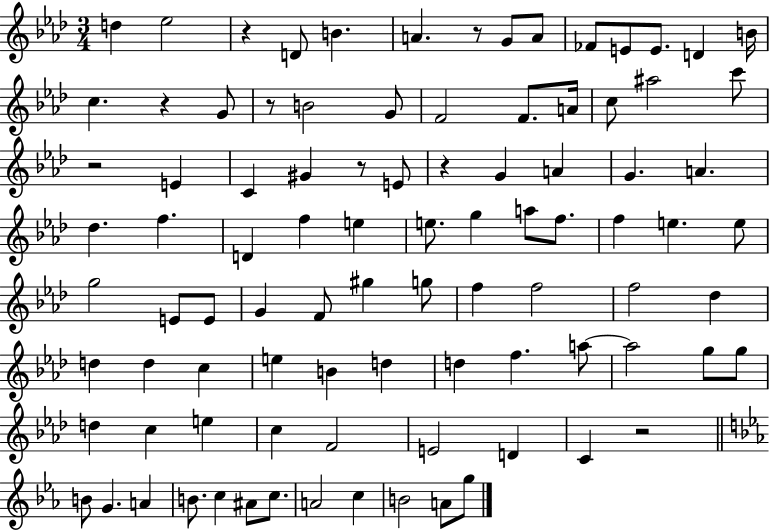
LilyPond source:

{
  \clef treble
  \numericTimeSignature
  \time 3/4
  \key aes \major
  d''4 ees''2 | r4 d'8 b'4. | a'4. r8 g'8 a'8 | fes'8 e'8 e'8. d'4 b'16 | \break c''4. r4 g'8 | r8 b'2 g'8 | f'2 f'8. a'16 | c''8 ais''2 c'''8 | \break r2 e'4 | c'4 gis'4 r8 e'8 | r4 g'4 a'4 | g'4. a'4. | \break des''4. f''4. | d'4 f''4 e''4 | e''8. g''4 a''8 f''8. | f''4 e''4. e''8 | \break g''2 e'8 e'8 | g'4 f'8 gis''4 g''8 | f''4 f''2 | f''2 des''4 | \break d''4 d''4 c''4 | e''4 b'4 d''4 | d''4 f''4. a''8~ | a''2 g''8 g''8 | \break d''4 c''4 e''4 | c''4 f'2 | e'2 d'4 | c'4 r2 | \break \bar "||" \break \key ees \major b'8 g'4. a'4 | b'8. c''4 ais'8 c''8. | a'2 c''4 | b'2 a'8 g''8 | \break \bar "|."
}